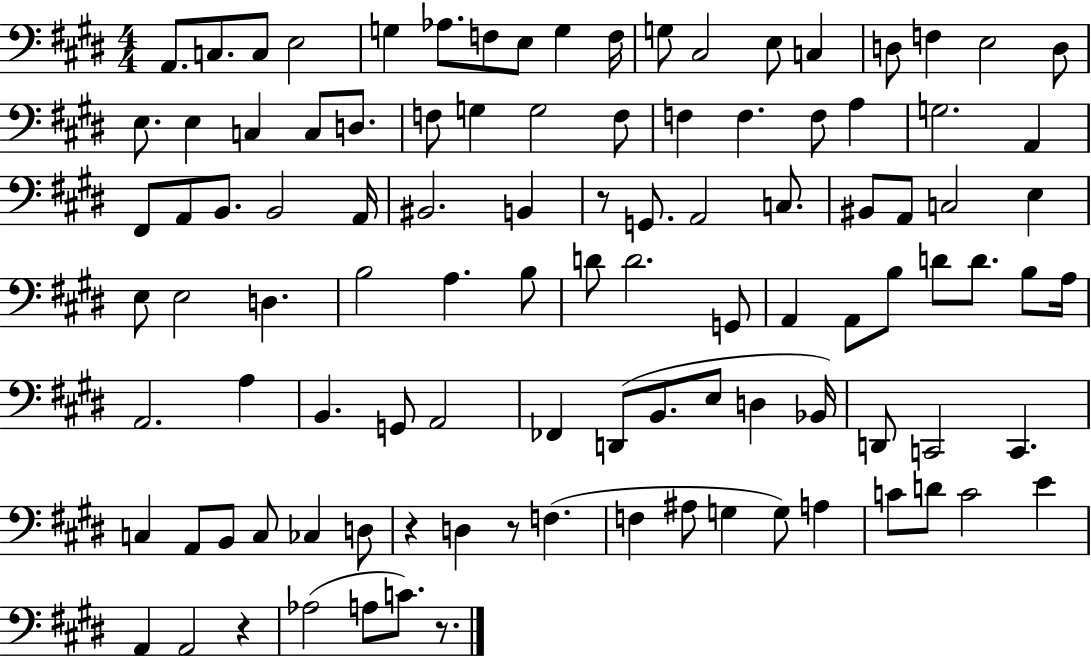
A2/e. C3/e. C3/e E3/h G3/q Ab3/e. F3/e E3/e G3/q F3/s G3/e C#3/h E3/e C3/q D3/e F3/q E3/h D3/e E3/e. E3/q C3/q C3/e D3/e. F3/e G3/q G3/h F3/e F3/q F3/q. F3/e A3/q G3/h. A2/q F#2/e A2/e B2/e. B2/h A2/s B#2/h. B2/q R/e G2/e. A2/h C3/e. B#2/e A2/e C3/h E3/q E3/e E3/h D3/q. B3/h A3/q. B3/e D4/e D4/h. G2/e A2/q A2/e B3/e D4/e D4/e. B3/e A3/s A2/h. A3/q B2/q. G2/e A2/h Fb2/q D2/e B2/e. E3/e D3/q Bb2/s D2/e C2/h C2/q. C3/q A2/e B2/e C3/e Cb3/q D3/e R/q D3/q R/e F3/q. F3/q A#3/e G3/q G3/e A3/q C4/e D4/e C4/h E4/q A2/q A2/h R/q Ab3/h A3/e C4/e. R/e.